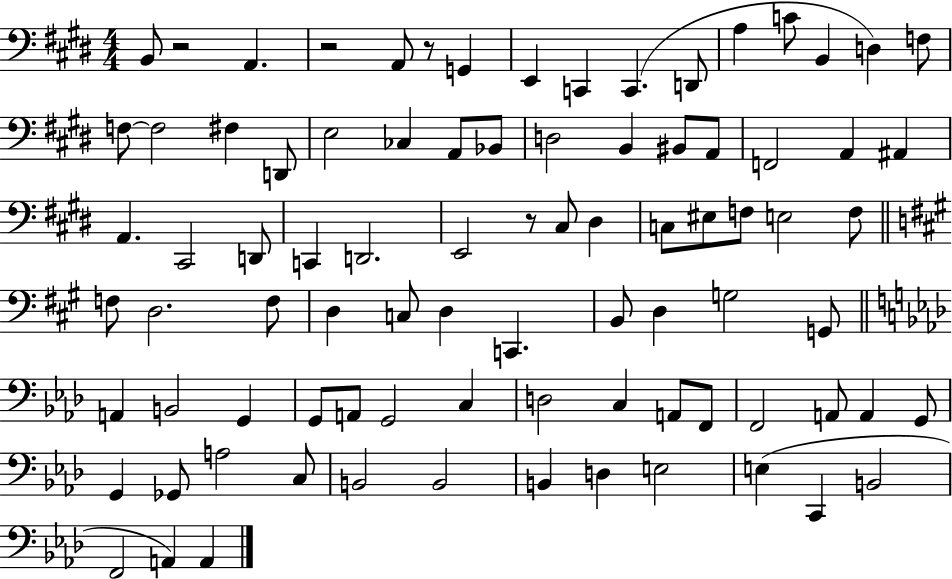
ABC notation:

X:1
T:
M:4/4
L:1/8
K:E clef=bass
B,, z4 A,,3 | z4 A,, z =G,,2 | E,,2 =C,,2 (=C,,3 =D,, | A,2 =C B,,2 =D,2) =F, |
=F,- =F,4 ^F,2 =D,, | E,4 _C,2 A,, _B,, | =D,4 B,,2 ^B,, A,, | =F,,4 A,,2 ^A,,2 |
A,,3 C,,4 =D,, | =C,,2 =D,,6 | E,,4 z C, D,2 | =C, ^E, =F, =E,4 =F, ||
K:A clef=bass
=F, D,6 =F, | D,2 =C, D,2 =C,,3 | B,, D,2 =G,4 =G,, ||
K:Ab clef=bass
=A,,2 =B,,4 G,,2 | G,, =A,, G,,4 C,2 | =D,4 C,2 =A,, F,, | F,,4 =A,, =A,,2 G,, |
G,,2 _G,, =A,4 C, | =B,,4 =B,,4 | =B,,2 =D,2 =E,4 | (=E,2 C,,2 =B,,4 |
F,,4 =A,,2) =A,,2 |]